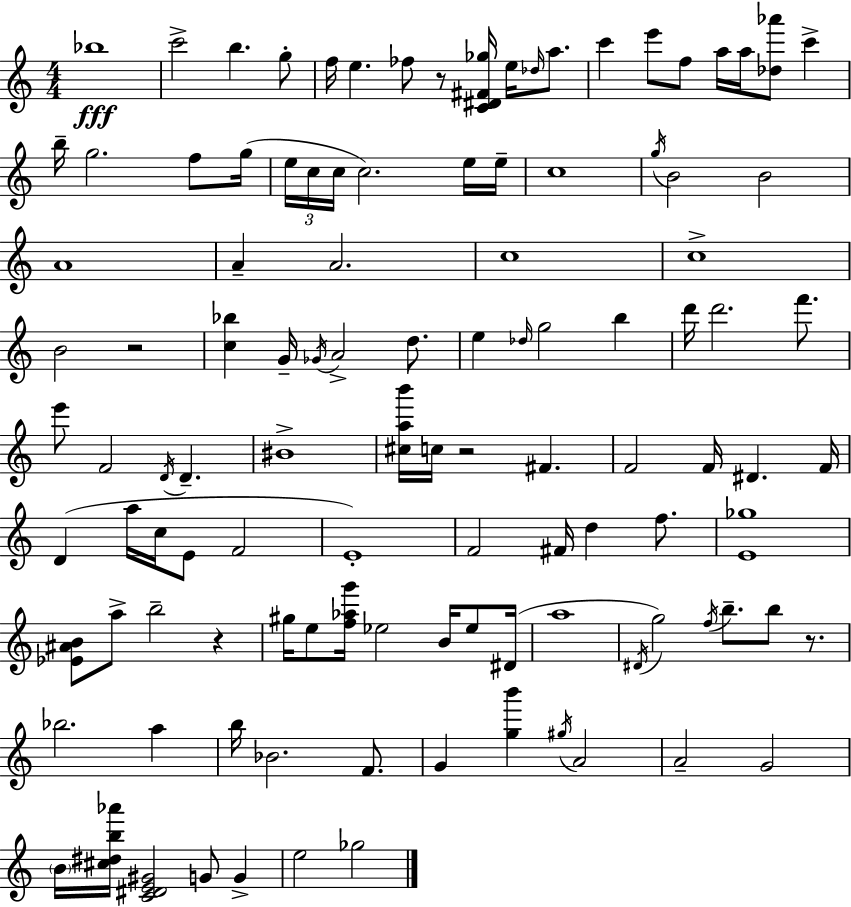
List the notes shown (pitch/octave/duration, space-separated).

Bb5/w C6/h B5/q. G5/e F5/s E5/q. Fb5/e R/e [C4,D#4,F#4,Gb5]/s E5/s {Db5/s} A5/e. C6/q E6/e F5/e A5/s A5/s [Db5,Ab6]/e C6/q B5/s G5/h. F5/e G5/s 3(E5/s C5/s C5/s) C5/h. E5/s E5/s C5/w {G5/s} B4/h B4/h A4/w A4/q A4/h. C5/w C5/w B4/h R/h [C5,Bb5]/q G4/s {Gb4/s} A4/h D5/e. E5/q {Db5/s} G5/h B5/q D6/s D6/h. F6/e. E6/e F4/h {D4/s} D4/q. B#4/w [C#5,A5,B6]/s C5/s R/h F#4/q. F4/h F4/s D#4/q. F4/s D4/q A5/s C5/s E4/e F4/h E4/w F4/h F#4/s D5/q F5/e. [E4,Gb5]/w [Eb4,A#4,B4]/e A5/e B5/h R/q G#5/s E5/e [F5,Ab5,G6]/s Eb5/h B4/s Eb5/e D#4/s A5/w {D#4/s} G5/h {F5/s} B5/e. B5/e R/e. Bb5/h. A5/q B5/s Bb4/h. F4/e. G4/q [G5,B6]/q {G#5/s} A4/h A4/h G4/h B4/s [C#5,D#5,B5,Ab6]/s [C4,D#4,E4,G#4]/h G4/e G4/q E5/h Gb5/h